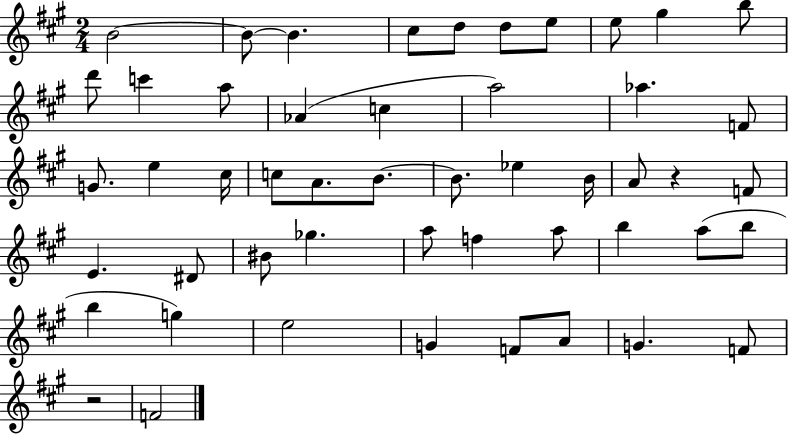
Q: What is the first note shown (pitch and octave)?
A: B4